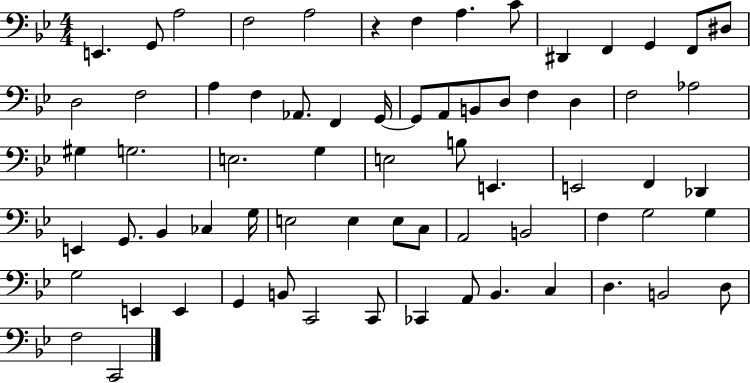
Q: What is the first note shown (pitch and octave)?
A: E2